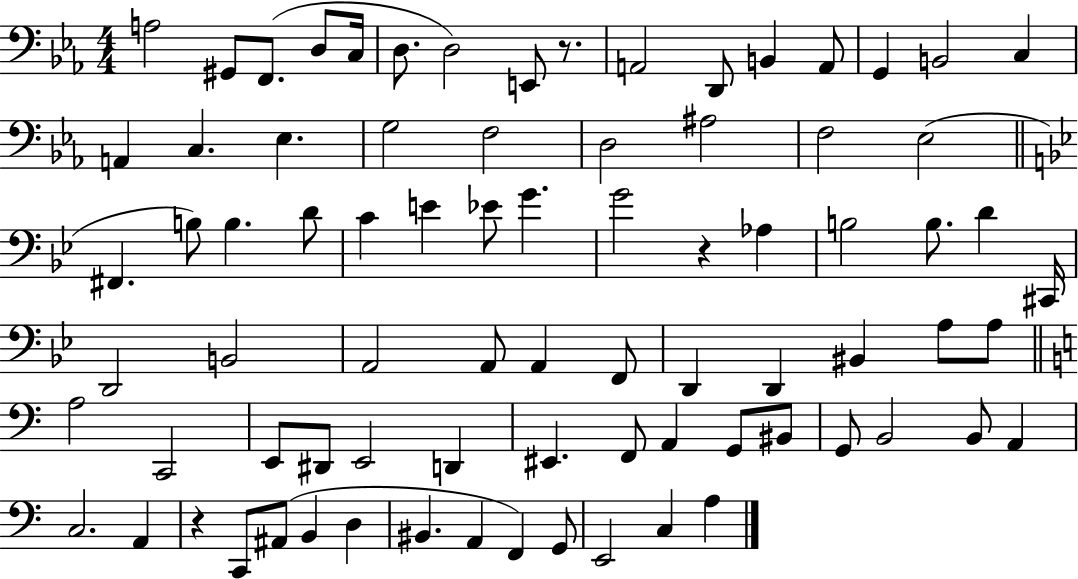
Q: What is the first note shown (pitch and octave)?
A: A3